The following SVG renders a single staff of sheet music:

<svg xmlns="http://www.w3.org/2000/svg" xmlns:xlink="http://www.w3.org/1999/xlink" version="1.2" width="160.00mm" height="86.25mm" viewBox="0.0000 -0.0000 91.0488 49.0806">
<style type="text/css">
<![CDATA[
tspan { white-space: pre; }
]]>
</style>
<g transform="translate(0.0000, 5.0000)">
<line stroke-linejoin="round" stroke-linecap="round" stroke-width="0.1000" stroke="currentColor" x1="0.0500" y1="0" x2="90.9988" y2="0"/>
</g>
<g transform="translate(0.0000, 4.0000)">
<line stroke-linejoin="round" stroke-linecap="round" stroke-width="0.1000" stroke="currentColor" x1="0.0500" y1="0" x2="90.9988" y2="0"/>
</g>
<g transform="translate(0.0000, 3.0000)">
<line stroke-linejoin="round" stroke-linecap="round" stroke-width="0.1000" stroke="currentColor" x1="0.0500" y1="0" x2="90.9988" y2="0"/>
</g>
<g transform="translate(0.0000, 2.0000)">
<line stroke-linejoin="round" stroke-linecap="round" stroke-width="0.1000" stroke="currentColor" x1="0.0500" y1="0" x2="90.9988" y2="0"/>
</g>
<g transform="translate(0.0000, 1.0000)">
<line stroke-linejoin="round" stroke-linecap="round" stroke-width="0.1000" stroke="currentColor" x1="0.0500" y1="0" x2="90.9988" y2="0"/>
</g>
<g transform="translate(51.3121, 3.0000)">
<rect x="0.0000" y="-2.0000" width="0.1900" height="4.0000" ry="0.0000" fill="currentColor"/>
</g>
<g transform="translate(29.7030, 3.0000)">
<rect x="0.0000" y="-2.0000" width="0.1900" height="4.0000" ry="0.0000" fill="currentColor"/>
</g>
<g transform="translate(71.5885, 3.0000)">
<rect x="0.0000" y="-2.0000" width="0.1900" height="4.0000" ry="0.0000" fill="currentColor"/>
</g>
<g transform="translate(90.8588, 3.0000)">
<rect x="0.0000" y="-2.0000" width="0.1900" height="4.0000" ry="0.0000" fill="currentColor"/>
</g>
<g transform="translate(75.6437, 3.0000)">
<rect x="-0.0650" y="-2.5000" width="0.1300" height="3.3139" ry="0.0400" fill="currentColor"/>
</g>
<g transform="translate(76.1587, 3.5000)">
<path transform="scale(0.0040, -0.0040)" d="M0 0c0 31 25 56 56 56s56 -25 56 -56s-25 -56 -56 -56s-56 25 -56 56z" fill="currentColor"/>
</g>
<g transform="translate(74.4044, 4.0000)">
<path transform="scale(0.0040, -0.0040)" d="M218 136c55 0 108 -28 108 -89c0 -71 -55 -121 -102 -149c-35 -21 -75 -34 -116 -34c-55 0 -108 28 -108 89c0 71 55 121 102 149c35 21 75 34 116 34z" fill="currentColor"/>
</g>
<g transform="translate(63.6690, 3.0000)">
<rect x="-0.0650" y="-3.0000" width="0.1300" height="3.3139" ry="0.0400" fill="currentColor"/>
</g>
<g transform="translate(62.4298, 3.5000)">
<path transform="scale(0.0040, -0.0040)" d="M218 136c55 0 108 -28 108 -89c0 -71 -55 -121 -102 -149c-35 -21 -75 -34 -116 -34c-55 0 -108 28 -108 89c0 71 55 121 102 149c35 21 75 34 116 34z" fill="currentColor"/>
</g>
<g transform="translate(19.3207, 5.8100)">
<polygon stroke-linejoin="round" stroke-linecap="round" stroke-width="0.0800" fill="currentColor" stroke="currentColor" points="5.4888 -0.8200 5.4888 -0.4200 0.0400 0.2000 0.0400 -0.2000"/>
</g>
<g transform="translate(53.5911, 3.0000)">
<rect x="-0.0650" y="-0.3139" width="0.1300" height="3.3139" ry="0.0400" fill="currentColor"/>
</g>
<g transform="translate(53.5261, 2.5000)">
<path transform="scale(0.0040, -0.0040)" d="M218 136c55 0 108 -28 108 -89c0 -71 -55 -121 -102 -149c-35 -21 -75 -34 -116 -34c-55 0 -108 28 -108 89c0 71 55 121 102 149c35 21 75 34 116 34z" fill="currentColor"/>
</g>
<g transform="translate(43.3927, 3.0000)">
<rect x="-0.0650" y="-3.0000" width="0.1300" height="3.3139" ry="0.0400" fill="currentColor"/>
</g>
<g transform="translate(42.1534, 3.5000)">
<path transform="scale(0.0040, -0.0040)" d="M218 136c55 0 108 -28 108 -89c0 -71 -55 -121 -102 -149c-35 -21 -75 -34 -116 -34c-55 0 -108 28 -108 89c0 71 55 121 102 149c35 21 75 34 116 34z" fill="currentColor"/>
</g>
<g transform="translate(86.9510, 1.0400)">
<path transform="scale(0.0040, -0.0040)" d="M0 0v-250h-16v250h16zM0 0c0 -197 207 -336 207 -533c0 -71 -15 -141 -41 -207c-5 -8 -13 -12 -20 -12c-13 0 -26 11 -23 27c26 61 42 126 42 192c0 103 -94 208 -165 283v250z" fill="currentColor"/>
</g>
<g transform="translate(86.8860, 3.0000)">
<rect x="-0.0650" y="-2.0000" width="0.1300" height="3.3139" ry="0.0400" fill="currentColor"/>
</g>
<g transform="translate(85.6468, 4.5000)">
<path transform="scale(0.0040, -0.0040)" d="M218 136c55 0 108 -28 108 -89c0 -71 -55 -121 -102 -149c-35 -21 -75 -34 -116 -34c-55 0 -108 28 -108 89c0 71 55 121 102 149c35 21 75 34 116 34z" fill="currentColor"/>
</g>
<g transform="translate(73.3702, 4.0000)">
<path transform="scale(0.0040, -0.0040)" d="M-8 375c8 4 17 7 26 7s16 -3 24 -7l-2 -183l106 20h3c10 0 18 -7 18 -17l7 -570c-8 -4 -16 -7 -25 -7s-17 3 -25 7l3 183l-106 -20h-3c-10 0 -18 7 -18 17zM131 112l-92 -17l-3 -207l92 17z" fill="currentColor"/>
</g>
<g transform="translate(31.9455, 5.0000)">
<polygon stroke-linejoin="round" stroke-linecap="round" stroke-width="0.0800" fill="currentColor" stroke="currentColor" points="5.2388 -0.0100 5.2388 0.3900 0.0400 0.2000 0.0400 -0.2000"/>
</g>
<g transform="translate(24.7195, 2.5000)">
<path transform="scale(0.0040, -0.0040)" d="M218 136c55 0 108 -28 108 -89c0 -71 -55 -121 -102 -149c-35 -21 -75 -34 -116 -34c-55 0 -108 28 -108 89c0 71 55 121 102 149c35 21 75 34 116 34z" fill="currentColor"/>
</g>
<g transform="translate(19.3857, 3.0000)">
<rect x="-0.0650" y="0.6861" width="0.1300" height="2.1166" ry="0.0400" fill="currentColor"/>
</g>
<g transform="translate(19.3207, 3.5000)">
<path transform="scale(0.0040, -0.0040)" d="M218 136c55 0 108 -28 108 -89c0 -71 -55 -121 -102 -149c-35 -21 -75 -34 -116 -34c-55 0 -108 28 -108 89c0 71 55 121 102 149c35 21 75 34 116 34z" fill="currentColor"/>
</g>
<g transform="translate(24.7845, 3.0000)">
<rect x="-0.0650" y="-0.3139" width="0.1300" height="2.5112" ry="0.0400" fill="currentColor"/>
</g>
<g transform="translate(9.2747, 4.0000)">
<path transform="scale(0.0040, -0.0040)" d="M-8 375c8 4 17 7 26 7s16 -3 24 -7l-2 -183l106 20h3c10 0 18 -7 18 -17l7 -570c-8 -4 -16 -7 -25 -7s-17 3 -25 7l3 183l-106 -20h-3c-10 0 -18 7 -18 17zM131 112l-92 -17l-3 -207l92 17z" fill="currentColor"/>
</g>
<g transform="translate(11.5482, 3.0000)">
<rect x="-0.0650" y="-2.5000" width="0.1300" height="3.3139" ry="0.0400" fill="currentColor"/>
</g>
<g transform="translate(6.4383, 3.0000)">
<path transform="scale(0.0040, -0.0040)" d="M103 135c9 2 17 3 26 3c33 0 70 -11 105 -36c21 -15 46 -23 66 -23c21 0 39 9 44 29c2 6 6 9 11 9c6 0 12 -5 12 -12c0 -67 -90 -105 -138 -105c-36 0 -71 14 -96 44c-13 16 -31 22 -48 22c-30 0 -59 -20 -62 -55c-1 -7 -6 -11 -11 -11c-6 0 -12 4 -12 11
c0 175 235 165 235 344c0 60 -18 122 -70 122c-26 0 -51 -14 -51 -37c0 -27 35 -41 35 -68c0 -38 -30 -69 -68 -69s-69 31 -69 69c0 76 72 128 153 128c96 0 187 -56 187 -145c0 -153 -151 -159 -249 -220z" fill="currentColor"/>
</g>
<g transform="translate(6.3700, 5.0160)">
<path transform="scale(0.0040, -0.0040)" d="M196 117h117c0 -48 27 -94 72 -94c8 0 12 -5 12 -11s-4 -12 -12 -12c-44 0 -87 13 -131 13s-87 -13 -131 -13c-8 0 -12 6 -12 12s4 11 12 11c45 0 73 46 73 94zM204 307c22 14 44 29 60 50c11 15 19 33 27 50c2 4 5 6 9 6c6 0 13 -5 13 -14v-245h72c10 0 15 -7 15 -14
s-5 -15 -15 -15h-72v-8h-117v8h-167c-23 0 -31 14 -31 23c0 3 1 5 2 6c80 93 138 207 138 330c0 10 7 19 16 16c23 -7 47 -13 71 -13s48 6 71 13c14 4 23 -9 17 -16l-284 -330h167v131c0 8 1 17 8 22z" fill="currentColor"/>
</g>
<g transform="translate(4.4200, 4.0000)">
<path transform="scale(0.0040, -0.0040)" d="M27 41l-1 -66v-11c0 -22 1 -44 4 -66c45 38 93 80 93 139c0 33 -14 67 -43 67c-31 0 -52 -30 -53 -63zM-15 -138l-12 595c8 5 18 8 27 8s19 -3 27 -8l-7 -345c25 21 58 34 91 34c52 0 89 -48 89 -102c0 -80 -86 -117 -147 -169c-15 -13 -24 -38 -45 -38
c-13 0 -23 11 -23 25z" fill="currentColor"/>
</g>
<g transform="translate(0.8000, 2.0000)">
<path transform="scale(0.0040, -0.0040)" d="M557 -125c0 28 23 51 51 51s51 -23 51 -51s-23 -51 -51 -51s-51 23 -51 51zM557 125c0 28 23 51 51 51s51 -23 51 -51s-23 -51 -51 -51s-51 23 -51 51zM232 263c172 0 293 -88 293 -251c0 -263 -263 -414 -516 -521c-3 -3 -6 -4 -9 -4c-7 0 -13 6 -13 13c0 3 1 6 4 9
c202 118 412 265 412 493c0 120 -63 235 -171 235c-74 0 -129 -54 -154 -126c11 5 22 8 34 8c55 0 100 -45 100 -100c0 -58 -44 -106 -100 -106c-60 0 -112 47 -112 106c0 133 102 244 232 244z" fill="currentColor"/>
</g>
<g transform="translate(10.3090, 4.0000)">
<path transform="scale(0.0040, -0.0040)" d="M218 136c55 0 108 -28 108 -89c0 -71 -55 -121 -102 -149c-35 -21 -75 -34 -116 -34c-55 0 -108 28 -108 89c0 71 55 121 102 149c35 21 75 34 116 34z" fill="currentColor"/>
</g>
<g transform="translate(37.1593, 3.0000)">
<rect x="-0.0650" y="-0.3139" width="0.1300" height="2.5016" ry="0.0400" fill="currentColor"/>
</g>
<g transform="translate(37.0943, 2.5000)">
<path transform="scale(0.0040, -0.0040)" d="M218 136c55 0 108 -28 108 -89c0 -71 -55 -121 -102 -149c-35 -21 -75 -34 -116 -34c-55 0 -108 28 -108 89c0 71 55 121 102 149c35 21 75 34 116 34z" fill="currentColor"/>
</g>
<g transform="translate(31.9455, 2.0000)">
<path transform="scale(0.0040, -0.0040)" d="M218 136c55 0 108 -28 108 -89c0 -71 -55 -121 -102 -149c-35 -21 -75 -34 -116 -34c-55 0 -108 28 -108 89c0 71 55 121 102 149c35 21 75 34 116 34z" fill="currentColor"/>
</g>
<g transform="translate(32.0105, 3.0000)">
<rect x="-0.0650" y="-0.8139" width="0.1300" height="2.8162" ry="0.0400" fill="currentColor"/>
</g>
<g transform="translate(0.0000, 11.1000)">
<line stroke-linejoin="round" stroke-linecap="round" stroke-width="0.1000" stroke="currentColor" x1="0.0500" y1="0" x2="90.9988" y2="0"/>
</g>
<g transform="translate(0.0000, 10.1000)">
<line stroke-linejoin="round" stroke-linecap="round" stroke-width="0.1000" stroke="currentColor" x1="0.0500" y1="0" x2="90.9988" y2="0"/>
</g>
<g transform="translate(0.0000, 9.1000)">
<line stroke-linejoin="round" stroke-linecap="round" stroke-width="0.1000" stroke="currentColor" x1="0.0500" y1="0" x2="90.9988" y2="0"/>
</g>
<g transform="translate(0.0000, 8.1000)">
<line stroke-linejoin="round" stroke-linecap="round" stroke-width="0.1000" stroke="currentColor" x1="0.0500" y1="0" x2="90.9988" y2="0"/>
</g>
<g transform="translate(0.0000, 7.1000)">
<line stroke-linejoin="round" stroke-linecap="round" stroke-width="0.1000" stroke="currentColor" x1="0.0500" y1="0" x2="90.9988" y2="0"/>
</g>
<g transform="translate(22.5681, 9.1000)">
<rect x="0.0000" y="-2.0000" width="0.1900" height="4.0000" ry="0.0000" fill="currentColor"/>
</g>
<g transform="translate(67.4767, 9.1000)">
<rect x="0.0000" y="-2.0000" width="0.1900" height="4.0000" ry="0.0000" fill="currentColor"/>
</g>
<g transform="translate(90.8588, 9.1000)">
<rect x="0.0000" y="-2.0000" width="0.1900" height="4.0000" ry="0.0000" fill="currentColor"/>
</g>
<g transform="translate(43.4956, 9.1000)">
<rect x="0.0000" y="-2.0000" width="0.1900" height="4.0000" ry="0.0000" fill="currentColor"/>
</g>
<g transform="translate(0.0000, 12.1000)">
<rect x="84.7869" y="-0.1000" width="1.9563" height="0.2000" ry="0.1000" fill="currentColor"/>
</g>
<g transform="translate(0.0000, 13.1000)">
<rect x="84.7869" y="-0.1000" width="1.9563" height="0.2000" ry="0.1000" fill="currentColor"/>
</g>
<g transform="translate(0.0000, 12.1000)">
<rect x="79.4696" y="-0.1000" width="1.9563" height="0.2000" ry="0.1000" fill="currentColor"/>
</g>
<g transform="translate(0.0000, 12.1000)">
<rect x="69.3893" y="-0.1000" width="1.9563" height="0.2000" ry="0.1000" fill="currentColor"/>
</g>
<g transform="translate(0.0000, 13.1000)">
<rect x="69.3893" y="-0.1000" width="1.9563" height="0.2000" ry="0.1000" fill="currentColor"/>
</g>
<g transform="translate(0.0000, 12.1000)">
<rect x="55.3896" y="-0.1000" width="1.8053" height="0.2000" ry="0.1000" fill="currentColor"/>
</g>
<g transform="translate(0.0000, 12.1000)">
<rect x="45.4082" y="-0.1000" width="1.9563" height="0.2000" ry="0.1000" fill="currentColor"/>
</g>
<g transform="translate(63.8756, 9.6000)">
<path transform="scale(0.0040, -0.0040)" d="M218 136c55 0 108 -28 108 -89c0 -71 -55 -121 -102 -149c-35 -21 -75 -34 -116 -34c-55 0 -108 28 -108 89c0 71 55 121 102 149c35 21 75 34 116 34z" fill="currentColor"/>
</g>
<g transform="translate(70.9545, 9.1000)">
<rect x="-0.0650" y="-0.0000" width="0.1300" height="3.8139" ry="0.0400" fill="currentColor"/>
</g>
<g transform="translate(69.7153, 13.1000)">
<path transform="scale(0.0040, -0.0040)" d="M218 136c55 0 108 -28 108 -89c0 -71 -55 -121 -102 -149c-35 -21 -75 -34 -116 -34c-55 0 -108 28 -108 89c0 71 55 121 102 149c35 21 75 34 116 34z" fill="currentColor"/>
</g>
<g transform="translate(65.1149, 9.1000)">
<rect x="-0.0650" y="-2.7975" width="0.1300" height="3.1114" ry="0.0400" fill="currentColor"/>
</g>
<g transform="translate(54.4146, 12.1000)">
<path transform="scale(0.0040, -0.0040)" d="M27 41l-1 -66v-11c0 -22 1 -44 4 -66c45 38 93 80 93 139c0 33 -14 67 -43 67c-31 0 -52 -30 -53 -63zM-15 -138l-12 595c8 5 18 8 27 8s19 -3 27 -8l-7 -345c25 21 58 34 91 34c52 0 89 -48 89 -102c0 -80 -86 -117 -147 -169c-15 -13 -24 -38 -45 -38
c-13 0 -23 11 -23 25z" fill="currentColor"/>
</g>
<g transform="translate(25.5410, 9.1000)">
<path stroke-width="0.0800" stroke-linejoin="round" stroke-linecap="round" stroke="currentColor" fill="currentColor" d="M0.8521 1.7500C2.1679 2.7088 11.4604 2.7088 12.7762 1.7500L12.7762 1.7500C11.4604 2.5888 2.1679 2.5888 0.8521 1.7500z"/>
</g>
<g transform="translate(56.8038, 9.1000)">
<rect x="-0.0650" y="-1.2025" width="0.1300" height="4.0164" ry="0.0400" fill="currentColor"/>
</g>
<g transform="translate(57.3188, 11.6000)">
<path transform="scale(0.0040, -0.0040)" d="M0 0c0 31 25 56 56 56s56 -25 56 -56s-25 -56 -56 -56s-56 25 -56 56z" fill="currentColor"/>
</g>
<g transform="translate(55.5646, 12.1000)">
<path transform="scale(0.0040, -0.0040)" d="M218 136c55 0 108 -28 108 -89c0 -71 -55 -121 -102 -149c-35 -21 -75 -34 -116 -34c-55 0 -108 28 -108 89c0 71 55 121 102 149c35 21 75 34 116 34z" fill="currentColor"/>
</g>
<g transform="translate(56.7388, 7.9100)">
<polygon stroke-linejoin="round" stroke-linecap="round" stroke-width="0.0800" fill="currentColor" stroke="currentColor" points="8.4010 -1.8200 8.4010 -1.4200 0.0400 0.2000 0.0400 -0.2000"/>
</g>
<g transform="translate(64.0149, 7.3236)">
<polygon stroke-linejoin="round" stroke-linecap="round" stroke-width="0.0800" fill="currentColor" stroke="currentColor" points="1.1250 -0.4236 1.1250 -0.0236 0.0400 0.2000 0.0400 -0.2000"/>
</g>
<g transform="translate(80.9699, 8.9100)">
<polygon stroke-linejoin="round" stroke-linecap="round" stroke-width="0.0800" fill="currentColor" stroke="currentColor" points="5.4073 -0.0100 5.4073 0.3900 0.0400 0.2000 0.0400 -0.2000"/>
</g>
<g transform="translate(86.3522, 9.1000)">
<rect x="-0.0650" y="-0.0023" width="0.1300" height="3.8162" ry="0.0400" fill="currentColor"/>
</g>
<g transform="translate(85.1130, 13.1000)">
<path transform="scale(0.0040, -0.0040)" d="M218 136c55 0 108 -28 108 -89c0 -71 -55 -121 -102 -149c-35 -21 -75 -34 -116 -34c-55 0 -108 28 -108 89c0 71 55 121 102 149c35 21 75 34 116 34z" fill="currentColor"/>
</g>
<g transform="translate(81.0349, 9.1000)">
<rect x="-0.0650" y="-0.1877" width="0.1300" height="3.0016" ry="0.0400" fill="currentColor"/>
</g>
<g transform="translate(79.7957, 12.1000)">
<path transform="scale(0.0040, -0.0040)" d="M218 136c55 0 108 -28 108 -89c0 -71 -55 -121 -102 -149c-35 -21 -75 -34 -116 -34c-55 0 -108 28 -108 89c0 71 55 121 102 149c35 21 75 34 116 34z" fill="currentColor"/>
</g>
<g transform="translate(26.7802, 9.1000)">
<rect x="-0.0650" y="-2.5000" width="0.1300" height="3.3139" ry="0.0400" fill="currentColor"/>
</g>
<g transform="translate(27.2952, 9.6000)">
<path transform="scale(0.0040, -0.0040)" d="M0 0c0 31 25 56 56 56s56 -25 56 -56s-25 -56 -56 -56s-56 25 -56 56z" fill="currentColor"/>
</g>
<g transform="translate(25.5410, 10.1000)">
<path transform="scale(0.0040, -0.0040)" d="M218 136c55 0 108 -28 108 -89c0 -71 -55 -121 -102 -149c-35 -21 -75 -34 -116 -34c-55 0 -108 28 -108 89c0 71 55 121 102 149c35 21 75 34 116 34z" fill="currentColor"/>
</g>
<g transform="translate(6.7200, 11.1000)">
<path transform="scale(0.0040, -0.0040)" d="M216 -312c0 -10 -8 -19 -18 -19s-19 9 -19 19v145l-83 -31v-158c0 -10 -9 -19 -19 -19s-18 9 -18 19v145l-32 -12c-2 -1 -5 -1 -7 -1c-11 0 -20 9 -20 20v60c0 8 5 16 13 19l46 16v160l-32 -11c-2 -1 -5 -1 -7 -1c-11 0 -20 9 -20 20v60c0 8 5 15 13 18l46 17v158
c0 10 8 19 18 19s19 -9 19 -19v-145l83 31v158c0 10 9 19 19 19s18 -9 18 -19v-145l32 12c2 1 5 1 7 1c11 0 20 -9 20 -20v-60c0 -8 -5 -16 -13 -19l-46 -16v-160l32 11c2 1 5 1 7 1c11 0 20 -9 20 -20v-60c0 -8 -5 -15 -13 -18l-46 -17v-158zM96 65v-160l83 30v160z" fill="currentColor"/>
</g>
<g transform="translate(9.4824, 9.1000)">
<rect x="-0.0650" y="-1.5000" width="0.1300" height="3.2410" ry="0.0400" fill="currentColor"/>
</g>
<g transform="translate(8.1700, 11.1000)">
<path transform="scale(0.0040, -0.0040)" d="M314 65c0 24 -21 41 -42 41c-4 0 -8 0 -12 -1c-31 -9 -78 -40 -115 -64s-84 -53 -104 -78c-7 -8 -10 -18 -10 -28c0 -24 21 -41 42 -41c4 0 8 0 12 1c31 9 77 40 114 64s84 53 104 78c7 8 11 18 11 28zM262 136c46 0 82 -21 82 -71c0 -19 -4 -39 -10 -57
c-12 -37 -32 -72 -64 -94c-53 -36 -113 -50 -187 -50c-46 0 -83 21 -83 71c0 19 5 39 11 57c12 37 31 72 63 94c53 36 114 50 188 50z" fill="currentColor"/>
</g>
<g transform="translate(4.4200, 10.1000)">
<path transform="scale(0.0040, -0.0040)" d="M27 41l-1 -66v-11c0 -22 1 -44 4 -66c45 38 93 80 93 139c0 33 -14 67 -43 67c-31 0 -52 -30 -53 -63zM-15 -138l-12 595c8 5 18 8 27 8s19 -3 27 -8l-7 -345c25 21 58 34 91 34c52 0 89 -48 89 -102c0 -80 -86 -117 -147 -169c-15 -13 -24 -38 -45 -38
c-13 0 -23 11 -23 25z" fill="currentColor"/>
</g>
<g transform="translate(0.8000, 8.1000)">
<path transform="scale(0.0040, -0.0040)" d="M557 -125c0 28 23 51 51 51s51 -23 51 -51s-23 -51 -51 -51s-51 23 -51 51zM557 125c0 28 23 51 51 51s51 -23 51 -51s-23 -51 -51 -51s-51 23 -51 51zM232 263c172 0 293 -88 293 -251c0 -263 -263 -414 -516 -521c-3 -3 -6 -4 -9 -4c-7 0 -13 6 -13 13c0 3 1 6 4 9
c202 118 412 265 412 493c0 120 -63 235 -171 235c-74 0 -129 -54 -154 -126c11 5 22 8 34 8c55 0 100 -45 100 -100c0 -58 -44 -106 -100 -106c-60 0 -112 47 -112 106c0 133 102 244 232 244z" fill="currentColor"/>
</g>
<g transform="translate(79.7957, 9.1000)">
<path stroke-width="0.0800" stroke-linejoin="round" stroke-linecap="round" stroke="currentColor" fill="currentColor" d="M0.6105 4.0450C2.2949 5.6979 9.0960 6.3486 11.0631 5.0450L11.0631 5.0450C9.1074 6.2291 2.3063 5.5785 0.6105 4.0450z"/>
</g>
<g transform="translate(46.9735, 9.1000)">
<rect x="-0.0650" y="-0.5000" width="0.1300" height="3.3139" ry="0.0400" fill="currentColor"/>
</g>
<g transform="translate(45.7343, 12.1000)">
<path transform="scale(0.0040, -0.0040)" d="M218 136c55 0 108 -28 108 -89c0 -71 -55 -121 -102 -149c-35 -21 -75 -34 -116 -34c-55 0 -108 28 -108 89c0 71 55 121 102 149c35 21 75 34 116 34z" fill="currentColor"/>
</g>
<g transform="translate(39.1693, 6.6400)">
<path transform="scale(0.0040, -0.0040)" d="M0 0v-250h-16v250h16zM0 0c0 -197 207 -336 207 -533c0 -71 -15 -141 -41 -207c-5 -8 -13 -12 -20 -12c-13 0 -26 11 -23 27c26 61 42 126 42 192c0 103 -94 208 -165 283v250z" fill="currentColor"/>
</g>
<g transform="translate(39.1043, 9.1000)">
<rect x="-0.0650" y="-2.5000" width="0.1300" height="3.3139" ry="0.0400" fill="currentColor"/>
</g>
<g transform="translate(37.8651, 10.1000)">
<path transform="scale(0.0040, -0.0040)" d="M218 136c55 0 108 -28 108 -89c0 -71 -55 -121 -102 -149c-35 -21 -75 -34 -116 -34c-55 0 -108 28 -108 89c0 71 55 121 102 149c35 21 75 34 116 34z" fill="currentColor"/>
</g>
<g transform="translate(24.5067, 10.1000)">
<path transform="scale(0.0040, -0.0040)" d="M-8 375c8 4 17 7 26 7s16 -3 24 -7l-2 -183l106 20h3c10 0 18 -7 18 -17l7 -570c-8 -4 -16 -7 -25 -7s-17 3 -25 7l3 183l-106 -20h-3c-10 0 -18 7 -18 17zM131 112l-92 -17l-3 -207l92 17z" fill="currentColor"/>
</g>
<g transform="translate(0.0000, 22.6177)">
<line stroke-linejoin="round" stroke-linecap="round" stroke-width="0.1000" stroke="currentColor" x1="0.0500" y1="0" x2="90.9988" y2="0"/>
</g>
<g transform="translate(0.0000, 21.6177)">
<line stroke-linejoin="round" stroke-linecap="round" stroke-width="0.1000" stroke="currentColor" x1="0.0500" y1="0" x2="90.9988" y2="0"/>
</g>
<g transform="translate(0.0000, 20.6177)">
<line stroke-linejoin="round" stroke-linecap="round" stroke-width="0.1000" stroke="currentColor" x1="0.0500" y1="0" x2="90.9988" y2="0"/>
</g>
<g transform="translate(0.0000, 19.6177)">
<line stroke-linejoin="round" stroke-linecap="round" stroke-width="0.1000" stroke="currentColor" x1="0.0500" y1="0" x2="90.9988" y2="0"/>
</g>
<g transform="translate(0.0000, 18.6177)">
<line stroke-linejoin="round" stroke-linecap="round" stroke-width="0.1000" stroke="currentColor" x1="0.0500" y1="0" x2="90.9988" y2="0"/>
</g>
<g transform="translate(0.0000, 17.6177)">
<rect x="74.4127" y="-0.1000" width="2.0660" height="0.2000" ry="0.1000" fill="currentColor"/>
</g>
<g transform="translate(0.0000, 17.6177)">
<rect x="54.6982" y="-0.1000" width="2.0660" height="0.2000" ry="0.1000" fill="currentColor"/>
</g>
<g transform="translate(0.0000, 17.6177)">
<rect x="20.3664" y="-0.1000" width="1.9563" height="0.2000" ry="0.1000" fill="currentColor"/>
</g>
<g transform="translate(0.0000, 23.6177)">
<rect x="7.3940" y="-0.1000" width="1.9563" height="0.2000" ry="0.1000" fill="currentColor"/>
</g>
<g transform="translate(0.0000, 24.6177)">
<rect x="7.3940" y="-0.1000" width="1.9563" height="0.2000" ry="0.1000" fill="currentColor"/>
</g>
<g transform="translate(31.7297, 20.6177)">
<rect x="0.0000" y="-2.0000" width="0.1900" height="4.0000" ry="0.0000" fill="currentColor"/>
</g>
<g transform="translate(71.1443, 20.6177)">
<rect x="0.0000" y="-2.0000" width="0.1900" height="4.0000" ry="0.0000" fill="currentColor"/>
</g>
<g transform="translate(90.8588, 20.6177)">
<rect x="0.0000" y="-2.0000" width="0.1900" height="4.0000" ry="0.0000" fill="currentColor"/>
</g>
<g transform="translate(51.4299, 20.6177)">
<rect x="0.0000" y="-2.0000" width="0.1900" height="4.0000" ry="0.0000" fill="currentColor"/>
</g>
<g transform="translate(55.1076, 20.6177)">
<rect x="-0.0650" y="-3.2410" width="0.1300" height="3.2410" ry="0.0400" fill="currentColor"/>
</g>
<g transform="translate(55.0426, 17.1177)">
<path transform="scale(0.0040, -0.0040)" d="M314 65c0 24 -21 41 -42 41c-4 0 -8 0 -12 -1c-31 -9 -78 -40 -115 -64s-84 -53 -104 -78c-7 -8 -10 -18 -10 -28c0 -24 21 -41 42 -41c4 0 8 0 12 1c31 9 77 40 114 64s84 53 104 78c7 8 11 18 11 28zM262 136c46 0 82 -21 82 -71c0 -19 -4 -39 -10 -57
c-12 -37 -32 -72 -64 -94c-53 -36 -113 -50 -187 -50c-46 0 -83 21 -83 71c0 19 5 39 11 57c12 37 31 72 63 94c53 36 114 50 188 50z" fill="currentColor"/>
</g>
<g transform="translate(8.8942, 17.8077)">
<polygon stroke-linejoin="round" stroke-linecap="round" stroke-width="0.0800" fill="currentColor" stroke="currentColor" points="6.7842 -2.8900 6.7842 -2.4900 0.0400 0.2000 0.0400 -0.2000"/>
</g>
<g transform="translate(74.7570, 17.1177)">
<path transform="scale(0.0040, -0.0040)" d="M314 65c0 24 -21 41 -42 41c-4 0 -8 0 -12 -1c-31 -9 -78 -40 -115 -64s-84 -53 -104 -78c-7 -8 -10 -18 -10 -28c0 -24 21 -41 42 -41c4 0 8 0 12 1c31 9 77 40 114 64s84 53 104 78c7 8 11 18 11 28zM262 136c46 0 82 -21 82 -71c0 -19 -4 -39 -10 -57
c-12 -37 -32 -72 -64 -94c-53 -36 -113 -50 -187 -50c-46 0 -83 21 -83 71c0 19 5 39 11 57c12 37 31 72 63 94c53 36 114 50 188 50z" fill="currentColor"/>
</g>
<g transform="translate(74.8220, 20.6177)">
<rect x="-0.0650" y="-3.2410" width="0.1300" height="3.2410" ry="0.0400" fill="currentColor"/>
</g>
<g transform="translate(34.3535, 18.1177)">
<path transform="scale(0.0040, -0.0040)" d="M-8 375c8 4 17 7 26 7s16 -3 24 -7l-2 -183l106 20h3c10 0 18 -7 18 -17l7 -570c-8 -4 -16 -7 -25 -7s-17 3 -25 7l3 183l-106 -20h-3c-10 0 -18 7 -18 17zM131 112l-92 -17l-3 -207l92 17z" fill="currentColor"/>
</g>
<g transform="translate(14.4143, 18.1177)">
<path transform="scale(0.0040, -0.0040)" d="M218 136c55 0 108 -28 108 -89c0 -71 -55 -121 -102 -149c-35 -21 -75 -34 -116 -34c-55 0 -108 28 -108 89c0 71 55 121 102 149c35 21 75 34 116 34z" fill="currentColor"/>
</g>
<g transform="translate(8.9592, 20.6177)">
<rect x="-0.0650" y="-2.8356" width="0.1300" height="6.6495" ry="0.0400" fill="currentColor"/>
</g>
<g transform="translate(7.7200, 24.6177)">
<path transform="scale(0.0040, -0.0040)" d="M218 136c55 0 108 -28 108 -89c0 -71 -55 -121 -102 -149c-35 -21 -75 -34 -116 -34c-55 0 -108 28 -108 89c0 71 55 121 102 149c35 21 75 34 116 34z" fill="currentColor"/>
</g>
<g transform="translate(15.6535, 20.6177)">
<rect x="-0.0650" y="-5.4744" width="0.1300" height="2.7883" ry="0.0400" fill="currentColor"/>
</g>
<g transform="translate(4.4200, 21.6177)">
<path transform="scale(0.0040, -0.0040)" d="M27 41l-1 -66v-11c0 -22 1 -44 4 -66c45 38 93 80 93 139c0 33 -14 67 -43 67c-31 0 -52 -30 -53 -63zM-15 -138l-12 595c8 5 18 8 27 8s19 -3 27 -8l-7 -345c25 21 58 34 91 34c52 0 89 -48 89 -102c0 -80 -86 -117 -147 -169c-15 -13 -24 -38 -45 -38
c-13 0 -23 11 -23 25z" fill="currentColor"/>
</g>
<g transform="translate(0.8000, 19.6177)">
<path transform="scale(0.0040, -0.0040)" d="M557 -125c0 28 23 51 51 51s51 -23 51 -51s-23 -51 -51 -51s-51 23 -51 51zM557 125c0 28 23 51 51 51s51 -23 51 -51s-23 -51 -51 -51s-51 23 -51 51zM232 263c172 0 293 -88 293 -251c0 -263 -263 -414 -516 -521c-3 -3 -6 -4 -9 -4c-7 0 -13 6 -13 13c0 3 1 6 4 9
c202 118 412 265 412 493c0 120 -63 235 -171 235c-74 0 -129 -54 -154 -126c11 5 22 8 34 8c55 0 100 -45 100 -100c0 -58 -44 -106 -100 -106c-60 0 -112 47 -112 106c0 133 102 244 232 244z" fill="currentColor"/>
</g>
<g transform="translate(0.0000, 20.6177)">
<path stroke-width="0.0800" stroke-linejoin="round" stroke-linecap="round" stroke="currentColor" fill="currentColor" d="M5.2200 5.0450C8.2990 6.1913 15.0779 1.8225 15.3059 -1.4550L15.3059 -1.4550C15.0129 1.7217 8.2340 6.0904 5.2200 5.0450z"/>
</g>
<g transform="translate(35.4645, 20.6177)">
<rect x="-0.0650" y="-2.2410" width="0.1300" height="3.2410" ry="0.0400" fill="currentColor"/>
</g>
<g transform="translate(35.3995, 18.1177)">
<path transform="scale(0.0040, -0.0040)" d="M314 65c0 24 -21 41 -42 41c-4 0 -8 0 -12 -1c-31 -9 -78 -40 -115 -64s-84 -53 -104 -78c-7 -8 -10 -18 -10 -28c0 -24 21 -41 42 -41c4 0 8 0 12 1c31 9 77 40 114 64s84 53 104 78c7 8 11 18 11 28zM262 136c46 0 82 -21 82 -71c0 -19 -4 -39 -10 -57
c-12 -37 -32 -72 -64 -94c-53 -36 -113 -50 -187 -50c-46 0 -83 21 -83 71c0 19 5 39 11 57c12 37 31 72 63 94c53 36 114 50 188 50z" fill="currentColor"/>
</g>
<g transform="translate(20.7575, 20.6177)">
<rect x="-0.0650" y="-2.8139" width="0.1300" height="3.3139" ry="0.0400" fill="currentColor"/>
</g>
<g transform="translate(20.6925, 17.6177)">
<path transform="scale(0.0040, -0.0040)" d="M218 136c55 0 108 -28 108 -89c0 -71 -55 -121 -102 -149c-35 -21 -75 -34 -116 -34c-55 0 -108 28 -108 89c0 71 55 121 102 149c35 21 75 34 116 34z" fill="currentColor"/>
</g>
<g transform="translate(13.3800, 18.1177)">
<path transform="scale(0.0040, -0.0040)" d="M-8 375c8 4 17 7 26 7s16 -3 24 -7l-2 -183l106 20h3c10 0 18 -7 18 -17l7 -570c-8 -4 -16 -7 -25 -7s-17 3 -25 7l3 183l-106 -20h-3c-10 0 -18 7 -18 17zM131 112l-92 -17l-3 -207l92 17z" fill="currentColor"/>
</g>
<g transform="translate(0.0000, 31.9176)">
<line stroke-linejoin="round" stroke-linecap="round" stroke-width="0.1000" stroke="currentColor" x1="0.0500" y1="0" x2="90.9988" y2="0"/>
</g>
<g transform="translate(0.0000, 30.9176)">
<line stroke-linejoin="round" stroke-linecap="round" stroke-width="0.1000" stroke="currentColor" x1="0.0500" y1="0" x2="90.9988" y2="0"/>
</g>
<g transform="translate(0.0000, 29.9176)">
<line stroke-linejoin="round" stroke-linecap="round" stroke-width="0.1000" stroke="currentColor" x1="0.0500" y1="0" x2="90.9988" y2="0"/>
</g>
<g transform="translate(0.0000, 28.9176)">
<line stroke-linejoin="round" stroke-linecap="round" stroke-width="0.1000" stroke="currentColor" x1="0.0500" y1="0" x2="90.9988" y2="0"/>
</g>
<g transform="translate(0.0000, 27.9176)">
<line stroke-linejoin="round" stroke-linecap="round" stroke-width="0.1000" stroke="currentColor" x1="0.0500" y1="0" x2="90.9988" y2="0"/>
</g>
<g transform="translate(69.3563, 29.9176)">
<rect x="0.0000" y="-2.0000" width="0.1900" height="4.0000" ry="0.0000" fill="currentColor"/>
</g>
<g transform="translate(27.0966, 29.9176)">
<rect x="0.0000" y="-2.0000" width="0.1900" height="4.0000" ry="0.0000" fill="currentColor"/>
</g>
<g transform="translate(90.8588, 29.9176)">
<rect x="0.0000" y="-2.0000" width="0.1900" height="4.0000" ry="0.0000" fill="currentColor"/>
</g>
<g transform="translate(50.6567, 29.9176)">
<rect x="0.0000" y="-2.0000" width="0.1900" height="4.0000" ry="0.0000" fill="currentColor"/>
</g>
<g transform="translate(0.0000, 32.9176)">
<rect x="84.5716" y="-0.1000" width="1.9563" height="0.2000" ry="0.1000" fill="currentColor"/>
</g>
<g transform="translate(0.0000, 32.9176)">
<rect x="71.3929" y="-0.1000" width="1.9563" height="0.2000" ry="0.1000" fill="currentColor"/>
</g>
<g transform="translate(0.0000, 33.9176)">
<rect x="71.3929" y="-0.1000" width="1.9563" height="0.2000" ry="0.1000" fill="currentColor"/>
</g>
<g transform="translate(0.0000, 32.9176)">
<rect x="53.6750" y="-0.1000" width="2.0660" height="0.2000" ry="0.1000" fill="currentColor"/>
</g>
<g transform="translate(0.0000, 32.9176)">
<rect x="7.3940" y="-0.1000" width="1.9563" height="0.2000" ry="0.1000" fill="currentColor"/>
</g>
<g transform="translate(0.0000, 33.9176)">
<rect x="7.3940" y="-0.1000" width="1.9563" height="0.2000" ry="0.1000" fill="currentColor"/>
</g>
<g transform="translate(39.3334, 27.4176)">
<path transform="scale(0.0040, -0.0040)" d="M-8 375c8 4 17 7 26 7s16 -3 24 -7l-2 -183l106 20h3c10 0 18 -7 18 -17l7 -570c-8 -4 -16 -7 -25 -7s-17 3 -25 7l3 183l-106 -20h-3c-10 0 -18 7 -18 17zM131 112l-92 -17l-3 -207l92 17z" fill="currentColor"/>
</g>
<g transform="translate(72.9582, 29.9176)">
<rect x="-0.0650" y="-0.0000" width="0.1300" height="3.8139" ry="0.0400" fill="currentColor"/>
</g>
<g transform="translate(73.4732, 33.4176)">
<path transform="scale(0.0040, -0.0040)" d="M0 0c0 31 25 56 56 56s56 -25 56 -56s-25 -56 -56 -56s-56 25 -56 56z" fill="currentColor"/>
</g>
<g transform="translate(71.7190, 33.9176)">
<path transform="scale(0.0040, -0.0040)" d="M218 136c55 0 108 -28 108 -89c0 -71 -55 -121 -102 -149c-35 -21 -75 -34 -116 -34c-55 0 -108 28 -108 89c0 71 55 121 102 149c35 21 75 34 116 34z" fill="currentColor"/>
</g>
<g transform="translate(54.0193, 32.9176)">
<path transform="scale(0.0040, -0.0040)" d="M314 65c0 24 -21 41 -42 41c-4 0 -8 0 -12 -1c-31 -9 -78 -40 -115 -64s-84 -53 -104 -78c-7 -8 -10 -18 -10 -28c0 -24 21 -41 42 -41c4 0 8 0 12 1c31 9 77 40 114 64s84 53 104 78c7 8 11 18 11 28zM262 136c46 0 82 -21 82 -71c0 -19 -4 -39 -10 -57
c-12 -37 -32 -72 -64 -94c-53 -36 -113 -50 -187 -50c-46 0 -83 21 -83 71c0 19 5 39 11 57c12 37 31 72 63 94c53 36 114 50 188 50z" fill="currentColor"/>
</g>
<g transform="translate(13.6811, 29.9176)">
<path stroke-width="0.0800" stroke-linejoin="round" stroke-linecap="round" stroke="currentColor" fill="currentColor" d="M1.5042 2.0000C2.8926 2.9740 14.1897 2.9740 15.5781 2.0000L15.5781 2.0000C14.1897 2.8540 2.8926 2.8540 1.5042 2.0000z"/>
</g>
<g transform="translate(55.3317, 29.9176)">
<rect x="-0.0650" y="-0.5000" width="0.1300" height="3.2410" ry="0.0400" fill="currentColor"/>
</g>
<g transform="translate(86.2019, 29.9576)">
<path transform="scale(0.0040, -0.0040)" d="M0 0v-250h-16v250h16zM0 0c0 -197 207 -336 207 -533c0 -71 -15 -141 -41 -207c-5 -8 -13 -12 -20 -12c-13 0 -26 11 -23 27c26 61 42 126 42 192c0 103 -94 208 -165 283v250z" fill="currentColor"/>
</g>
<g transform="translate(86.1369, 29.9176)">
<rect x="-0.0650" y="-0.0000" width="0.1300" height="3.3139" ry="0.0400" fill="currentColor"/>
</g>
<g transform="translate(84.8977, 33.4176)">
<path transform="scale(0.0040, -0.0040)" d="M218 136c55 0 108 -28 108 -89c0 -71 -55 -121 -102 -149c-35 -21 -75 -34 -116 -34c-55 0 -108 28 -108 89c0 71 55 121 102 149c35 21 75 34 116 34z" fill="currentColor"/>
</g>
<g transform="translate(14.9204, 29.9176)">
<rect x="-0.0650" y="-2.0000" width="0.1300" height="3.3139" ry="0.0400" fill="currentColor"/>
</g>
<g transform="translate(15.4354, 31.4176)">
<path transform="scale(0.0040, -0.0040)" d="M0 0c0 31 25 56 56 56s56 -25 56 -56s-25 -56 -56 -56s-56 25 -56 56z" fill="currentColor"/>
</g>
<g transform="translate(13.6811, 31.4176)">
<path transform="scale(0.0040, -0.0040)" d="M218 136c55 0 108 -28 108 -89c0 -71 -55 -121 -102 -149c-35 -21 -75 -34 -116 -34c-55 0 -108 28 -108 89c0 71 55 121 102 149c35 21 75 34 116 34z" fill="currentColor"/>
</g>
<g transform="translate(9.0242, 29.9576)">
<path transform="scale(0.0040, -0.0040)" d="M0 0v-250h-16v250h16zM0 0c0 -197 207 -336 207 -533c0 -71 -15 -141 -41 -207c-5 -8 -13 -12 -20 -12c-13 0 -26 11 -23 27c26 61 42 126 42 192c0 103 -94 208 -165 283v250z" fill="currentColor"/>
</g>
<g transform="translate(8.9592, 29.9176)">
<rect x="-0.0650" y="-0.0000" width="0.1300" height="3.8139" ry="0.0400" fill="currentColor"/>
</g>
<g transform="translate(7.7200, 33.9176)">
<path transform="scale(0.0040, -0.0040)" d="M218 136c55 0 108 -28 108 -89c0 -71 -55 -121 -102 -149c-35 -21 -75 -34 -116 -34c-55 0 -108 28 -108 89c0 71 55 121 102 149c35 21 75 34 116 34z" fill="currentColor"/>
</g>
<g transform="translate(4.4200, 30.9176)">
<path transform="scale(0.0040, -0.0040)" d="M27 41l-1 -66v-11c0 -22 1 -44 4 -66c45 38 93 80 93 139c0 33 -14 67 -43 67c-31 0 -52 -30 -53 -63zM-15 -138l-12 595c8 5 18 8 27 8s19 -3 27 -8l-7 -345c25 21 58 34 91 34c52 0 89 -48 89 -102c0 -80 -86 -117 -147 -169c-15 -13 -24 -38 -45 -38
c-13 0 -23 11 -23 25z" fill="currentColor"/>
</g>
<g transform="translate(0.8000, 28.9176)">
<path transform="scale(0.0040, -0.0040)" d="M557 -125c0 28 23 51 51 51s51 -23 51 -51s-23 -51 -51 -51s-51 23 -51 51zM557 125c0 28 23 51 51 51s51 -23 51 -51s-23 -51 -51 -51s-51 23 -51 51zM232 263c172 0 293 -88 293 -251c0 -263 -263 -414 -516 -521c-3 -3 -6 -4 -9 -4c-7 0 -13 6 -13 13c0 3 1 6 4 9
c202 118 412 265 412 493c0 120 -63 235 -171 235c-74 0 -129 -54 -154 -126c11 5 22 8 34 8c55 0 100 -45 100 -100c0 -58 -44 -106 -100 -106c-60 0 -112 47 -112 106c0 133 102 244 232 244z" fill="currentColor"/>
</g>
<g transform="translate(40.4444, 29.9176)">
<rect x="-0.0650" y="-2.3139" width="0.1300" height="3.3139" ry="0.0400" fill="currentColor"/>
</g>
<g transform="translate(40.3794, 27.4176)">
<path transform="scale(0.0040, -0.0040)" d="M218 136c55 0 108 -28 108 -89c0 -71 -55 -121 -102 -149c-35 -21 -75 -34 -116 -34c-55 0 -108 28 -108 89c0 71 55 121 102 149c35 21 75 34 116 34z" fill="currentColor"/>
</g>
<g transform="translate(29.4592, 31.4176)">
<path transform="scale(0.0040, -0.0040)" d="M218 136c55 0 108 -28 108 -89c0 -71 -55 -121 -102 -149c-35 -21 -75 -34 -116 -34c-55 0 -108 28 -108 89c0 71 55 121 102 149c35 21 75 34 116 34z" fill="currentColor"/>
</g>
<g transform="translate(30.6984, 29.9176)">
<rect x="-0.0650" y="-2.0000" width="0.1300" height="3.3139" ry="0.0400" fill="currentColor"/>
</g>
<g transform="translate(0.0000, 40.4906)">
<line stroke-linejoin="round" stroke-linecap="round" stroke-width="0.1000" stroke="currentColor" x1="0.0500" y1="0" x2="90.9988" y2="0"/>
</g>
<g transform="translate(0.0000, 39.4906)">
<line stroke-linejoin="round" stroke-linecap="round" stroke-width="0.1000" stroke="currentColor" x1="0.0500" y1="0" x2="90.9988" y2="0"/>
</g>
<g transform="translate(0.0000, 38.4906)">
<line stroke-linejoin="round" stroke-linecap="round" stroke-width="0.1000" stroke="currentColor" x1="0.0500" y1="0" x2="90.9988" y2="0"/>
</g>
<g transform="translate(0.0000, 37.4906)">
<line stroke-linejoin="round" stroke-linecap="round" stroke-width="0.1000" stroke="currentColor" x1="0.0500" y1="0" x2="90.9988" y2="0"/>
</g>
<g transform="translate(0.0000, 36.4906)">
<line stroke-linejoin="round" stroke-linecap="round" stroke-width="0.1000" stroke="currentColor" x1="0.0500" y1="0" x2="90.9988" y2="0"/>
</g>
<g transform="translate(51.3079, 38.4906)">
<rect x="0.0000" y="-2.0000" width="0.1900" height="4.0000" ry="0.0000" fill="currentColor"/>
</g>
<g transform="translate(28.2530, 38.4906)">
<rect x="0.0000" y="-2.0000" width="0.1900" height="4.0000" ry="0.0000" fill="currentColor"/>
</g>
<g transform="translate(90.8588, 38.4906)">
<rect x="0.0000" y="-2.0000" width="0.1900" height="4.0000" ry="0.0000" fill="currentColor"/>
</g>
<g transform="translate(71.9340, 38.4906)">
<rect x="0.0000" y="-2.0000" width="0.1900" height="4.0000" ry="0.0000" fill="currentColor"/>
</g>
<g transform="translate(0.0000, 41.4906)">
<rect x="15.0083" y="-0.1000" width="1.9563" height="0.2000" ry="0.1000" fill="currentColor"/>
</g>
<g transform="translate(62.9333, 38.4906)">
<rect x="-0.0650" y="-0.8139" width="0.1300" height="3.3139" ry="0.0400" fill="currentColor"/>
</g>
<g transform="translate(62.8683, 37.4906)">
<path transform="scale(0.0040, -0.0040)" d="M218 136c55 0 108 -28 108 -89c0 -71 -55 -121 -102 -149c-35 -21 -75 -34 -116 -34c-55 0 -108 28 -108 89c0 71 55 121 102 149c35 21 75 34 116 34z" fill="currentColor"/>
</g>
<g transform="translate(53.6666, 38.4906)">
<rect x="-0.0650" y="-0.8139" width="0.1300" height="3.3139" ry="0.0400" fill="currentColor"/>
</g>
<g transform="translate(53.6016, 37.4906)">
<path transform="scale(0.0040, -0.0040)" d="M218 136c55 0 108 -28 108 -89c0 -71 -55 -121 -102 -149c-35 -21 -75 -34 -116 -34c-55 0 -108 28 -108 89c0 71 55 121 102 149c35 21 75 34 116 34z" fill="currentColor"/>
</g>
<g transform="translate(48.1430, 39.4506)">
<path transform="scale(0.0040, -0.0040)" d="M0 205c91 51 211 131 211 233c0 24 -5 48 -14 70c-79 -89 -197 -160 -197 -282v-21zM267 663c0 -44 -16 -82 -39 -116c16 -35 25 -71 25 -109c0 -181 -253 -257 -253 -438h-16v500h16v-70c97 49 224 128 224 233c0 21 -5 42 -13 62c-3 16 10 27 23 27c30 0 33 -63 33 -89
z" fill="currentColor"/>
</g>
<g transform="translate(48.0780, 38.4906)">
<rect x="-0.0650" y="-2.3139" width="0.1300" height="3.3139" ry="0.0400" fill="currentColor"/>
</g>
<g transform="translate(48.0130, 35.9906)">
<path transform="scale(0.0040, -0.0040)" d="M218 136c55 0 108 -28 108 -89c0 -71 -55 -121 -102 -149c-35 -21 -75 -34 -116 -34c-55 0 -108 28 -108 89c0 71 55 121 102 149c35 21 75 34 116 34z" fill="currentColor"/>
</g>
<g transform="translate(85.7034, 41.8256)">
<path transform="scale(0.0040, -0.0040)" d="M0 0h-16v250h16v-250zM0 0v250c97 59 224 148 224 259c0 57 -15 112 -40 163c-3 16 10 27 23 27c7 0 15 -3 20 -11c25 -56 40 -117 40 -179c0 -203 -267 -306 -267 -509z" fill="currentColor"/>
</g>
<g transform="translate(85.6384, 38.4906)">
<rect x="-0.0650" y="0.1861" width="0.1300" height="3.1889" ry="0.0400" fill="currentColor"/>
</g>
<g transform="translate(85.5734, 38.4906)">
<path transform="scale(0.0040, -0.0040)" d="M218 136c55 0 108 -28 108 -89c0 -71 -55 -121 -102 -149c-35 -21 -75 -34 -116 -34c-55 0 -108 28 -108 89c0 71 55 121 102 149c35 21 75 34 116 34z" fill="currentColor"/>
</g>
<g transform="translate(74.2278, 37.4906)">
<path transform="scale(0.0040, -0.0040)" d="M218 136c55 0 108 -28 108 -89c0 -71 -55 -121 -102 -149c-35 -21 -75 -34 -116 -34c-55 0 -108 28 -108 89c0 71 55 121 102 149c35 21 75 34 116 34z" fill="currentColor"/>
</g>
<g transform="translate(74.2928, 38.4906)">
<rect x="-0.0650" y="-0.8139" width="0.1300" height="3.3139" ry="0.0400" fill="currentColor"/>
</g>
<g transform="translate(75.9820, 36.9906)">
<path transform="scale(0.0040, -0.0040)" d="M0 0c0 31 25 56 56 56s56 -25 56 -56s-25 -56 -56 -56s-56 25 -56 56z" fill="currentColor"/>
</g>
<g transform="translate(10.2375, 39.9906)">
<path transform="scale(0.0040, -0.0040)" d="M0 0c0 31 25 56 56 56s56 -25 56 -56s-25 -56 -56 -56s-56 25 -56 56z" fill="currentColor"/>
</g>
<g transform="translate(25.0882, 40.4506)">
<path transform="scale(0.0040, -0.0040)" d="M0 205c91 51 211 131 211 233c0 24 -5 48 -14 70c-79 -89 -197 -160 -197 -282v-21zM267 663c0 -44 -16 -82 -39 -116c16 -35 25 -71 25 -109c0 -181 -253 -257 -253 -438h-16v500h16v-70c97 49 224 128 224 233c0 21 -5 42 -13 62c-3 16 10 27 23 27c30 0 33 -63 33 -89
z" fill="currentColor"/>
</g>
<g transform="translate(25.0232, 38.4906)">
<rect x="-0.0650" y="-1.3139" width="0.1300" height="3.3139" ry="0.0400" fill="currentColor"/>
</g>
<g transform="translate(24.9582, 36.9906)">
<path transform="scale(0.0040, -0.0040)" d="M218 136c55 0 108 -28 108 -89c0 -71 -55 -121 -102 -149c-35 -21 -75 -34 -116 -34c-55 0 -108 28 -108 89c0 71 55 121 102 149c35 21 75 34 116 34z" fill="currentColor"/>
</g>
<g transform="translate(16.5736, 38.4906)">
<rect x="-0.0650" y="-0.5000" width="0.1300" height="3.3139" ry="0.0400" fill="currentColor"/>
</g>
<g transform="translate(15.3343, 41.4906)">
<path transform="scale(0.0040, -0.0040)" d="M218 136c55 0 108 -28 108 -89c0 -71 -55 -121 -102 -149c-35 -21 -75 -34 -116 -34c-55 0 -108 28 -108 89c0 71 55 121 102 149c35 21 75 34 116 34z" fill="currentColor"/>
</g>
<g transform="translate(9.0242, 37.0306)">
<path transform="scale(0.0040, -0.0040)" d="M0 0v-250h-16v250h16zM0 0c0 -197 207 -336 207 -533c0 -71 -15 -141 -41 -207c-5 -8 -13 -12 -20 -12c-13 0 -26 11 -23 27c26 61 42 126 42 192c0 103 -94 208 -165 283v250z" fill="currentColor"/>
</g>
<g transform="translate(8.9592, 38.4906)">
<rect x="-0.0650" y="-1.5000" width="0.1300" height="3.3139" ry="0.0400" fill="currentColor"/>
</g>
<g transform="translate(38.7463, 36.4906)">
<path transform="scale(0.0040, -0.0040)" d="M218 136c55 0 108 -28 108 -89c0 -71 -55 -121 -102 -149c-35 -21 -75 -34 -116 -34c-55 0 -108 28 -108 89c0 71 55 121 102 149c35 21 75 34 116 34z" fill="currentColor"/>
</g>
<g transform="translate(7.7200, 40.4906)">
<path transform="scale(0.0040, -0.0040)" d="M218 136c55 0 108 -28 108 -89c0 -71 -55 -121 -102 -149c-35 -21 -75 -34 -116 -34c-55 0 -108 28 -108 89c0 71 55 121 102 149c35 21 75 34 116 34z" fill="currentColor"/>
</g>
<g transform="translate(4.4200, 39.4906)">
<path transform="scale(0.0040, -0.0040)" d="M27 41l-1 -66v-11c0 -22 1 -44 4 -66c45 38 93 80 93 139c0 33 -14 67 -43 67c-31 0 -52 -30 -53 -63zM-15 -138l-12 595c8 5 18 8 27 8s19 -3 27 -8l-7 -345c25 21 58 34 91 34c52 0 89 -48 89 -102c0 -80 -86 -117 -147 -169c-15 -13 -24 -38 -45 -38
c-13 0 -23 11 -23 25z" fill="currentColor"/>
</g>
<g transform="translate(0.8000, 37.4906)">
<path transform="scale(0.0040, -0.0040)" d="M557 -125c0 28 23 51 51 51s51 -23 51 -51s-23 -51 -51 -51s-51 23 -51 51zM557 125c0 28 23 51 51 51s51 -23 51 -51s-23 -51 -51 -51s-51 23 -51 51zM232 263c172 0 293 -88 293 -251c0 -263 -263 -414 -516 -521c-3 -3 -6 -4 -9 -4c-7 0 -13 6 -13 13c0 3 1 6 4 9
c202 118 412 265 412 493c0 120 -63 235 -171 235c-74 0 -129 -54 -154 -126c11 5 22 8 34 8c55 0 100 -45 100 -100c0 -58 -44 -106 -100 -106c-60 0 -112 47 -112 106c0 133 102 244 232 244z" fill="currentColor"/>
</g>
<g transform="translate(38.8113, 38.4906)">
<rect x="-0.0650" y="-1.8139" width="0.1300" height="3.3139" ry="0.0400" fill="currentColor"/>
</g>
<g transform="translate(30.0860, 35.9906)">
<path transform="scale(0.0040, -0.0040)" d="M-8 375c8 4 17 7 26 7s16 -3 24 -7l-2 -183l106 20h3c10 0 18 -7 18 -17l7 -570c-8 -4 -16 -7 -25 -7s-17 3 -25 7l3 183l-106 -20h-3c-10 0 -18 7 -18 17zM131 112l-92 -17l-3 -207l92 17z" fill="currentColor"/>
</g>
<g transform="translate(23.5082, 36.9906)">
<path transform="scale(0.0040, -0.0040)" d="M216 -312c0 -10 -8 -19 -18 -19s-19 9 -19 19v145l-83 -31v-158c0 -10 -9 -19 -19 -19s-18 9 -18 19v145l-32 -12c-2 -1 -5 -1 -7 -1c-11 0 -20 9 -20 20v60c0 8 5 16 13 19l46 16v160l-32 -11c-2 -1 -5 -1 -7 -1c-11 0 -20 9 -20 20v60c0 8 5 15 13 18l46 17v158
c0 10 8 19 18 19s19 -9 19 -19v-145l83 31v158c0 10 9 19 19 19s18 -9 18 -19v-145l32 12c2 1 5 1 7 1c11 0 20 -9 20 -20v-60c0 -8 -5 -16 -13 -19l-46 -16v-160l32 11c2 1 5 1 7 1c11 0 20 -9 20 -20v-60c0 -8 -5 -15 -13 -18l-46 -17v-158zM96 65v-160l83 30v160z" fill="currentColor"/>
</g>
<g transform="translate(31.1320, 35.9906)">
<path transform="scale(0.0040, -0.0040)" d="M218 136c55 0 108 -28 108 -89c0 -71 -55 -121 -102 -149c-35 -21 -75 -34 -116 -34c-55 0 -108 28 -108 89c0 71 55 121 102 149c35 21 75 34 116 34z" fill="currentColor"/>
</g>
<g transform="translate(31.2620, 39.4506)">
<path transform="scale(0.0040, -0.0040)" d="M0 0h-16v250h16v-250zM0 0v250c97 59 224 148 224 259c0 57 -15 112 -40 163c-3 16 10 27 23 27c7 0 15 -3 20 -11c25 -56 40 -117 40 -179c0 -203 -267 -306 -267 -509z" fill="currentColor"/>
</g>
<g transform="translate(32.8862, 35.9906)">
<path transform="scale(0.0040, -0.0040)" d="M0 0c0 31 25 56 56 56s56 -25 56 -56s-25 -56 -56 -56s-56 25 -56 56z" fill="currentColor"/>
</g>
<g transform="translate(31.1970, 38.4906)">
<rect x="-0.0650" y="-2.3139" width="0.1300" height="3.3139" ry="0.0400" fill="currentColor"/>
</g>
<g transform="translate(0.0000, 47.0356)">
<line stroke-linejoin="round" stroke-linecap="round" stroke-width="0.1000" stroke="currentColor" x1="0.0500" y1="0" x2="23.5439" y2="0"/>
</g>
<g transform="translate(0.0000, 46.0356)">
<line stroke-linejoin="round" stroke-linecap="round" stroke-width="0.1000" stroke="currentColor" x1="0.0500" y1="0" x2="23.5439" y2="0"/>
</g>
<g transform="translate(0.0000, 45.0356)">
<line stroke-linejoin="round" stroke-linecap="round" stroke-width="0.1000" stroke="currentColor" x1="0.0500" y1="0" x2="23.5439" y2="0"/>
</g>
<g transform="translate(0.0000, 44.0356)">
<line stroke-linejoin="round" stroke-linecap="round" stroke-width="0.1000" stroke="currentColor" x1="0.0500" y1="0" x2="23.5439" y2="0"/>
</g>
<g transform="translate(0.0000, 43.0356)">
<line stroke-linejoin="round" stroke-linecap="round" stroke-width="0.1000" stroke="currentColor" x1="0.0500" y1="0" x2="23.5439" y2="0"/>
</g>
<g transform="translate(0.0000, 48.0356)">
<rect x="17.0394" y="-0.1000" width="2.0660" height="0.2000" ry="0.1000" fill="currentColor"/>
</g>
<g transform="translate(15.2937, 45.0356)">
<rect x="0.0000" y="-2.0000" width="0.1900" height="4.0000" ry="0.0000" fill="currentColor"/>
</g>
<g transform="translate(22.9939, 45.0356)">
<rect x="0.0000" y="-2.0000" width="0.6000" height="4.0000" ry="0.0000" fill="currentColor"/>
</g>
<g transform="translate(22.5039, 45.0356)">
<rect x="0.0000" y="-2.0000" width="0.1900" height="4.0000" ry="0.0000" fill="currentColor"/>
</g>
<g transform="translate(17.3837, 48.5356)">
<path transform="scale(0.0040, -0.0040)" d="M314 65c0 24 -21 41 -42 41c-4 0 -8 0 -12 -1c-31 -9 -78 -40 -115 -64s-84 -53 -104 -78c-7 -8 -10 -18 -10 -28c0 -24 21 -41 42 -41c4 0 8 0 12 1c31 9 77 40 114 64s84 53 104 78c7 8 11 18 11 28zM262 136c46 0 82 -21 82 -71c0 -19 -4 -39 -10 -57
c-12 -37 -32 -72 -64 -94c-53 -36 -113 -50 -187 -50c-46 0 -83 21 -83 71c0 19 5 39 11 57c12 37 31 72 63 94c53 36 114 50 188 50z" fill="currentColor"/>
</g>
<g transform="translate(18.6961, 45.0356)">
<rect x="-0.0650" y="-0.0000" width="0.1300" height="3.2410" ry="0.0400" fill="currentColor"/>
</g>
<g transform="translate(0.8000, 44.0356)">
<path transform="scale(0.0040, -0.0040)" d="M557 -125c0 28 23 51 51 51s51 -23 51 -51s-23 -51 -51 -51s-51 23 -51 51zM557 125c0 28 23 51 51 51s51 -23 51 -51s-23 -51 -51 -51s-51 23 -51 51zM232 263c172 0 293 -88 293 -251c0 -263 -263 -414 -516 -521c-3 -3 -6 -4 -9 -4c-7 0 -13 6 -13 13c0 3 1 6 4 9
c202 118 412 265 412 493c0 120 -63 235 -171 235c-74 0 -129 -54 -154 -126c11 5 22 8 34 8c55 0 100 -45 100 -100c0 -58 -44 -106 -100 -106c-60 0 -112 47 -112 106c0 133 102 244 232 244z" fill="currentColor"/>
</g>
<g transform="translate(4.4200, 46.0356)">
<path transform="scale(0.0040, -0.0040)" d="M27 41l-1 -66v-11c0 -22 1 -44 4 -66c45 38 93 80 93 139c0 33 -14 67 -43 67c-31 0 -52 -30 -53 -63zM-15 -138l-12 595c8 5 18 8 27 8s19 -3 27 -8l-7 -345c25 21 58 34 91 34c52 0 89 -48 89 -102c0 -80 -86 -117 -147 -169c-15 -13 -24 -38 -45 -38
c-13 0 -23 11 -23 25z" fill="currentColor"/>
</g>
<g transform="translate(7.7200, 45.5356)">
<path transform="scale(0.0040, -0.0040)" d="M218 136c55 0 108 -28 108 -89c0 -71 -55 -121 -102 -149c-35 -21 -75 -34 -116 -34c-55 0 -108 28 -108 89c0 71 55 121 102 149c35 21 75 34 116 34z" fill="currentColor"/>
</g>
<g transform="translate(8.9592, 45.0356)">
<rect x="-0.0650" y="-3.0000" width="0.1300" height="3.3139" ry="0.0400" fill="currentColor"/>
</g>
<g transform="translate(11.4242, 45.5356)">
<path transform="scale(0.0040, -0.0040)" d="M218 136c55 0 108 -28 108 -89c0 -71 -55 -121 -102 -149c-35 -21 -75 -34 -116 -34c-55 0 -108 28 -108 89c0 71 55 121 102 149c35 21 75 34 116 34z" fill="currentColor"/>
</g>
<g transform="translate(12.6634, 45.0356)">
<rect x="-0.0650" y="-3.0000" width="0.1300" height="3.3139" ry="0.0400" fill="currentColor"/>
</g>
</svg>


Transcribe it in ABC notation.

X:1
T:
M:2/4
L:1/8
K:F clef=bass
=B,,2 C, E, | F, E, C,2 | E,2 C,2 | =B,,3 A,, |
^G,,4 | =B,,3- =B,, | E,,2 _E,,3/2 C,/2 | C,,2 (E,, C,, |
C,, =B,) C2 | =B,4 | D4 | D4 |
C,, A,,3- | A,,2 =B,2 | E,,4 | C,,3 D,, |
G,,3/2 E,,2 ^G,/2 | =B,3/2 A,2 =B,/2 | F,2 F,2 | F,3 D, |
C,2 C,2 | D,,4 |]